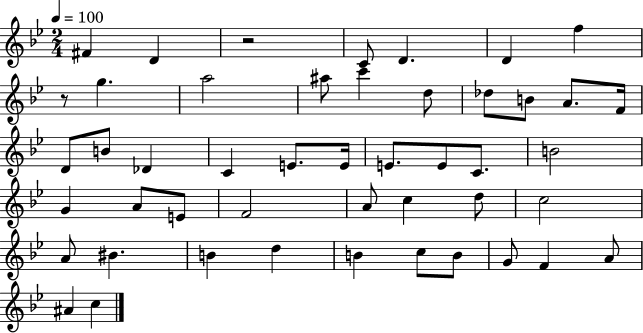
F#4/q D4/q R/h C4/e D4/q. D4/q F5/q R/e G5/q. A5/h A#5/e C6/q D5/e Db5/e B4/e A4/e. F4/s D4/e B4/e Db4/q C4/q E4/e. E4/s E4/e. E4/e C4/e. B4/h G4/q A4/e E4/e F4/h A4/e C5/q D5/e C5/h A4/e B#4/q. B4/q D5/q B4/q C5/e B4/e G4/e F4/q A4/e A#4/q C5/q